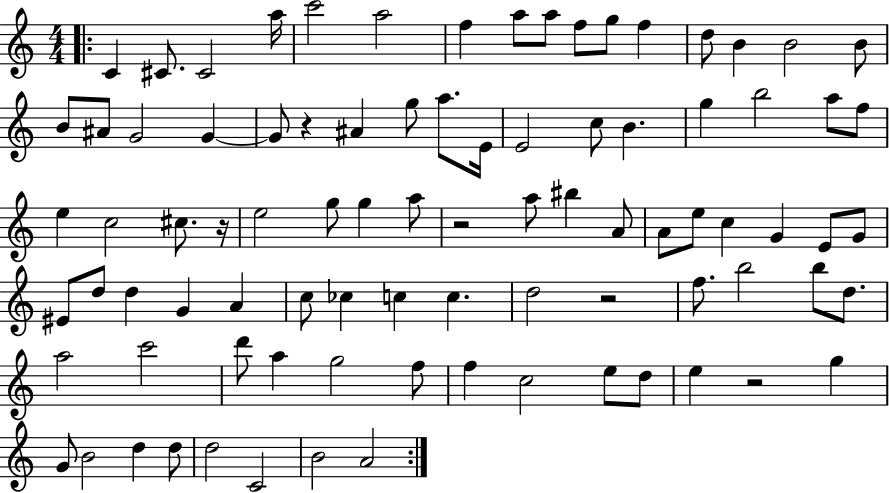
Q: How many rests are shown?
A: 5